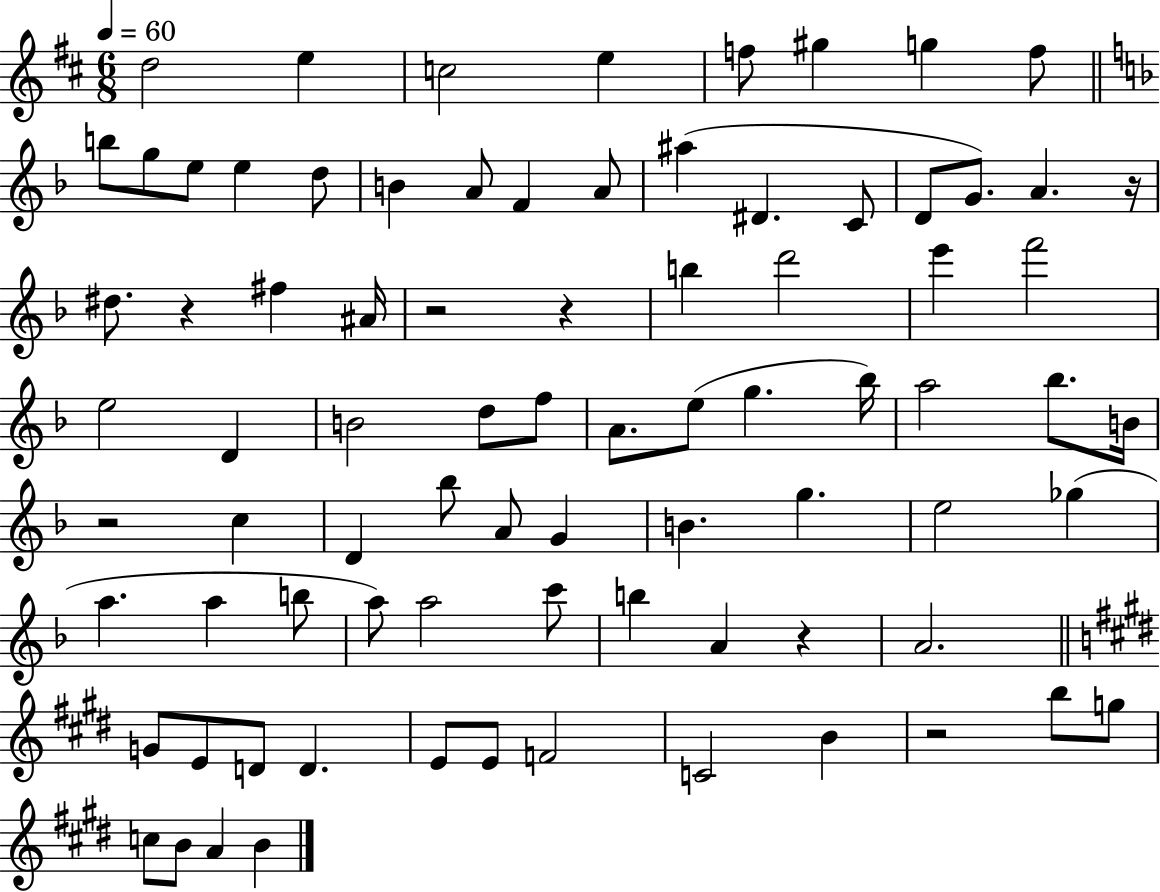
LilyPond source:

{
  \clef treble
  \numericTimeSignature
  \time 6/8
  \key d \major
  \tempo 4 = 60
  d''2 e''4 | c''2 e''4 | f''8 gis''4 g''4 f''8 | \bar "||" \break \key f \major b''8 g''8 e''8 e''4 d''8 | b'4 a'8 f'4 a'8 | ais''4( dis'4. c'8 | d'8 g'8.) a'4. r16 | \break dis''8. r4 fis''4 ais'16 | r2 r4 | b''4 d'''2 | e'''4 f'''2 | \break e''2 d'4 | b'2 d''8 f''8 | a'8. e''8( g''4. bes''16) | a''2 bes''8. b'16 | \break r2 c''4 | d'4 bes''8 a'8 g'4 | b'4. g''4. | e''2 ges''4( | \break a''4. a''4 b''8 | a''8) a''2 c'''8 | b''4 a'4 r4 | a'2. | \break \bar "||" \break \key e \major g'8 e'8 d'8 d'4. | e'8 e'8 f'2 | c'2 b'4 | r2 b''8 g''8 | \break c''8 b'8 a'4 b'4 | \bar "|."
}